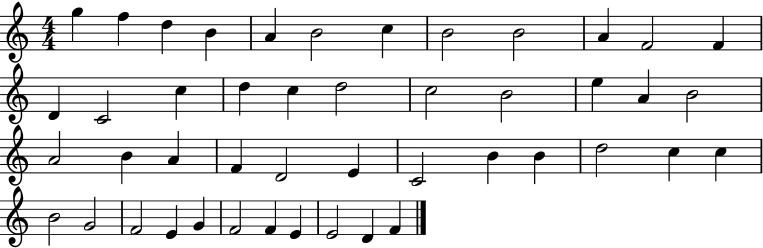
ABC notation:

X:1
T:
M:4/4
L:1/8
K:C
g2 f2 d2 B2 | A2 B4 c2 | B4 B4 | A2 F4 F2 |
D2 C4 c2 | d2 c2 d4 | c4 B4 | e2 A2 B4 |
A4 B2 A2 | F2 D4 E2 | C4 B2 B2 | d4 c2 c2 |
B4 G4 | F4 E2 G2 | F4 F2 E2 | E4 D2 F2 |]